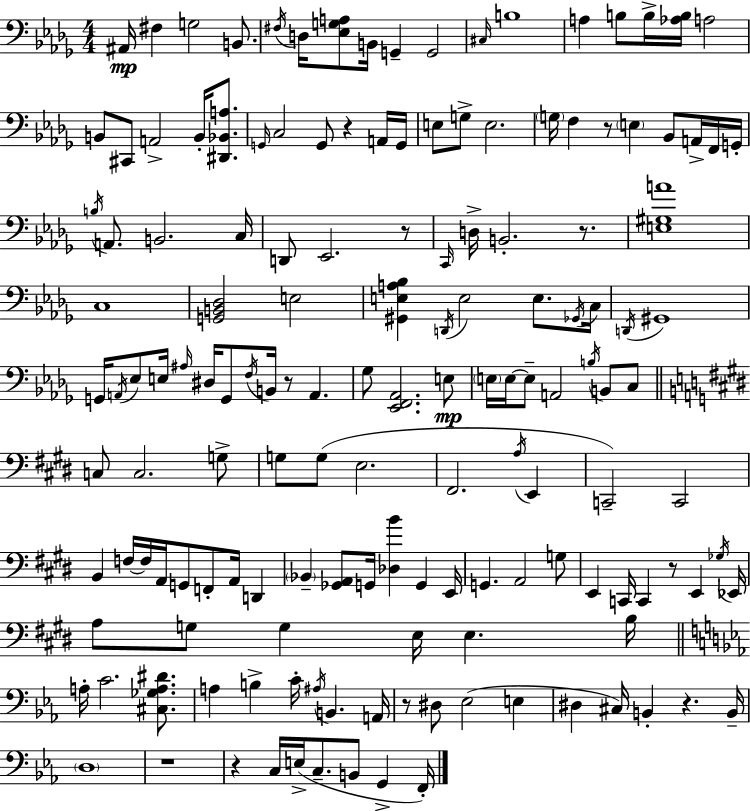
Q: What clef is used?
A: bass